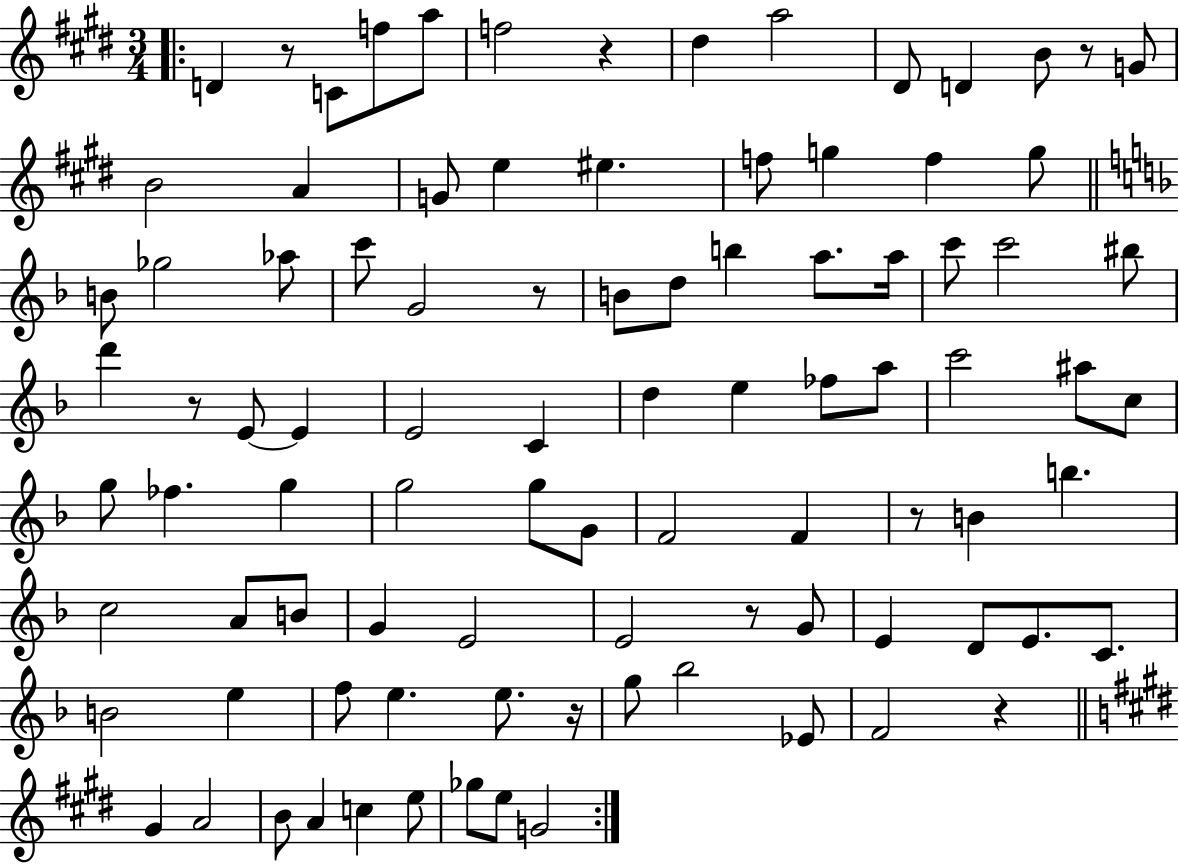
{
  \clef treble
  \numericTimeSignature
  \time 3/4
  \key e \major
  \repeat volta 2 { \bar ".|:" d'4 r8 c'8 f''8 a''8 | f''2 r4 | dis''4 a''2 | dis'8 d'4 b'8 r8 g'8 | \break b'2 a'4 | g'8 e''4 eis''4. | f''8 g''4 f''4 g''8 | \bar "||" \break \key d \minor b'8 ges''2 aes''8 | c'''8 g'2 r8 | b'8 d''8 b''4 a''8. a''16 | c'''8 c'''2 bis''8 | \break d'''4 r8 e'8~ e'4 | e'2 c'4 | d''4 e''4 fes''8 a''8 | c'''2 ais''8 c''8 | \break g''8 fes''4. g''4 | g''2 g''8 g'8 | f'2 f'4 | r8 b'4 b''4. | \break c''2 a'8 b'8 | g'4 e'2 | e'2 r8 g'8 | e'4 d'8 e'8. c'8. | \break b'2 e''4 | f''8 e''4. e''8. r16 | g''8 bes''2 ees'8 | f'2 r4 | \break \bar "||" \break \key e \major gis'4 a'2 | b'8 a'4 c''4 e''8 | ges''8 e''8 g'2 | }
}